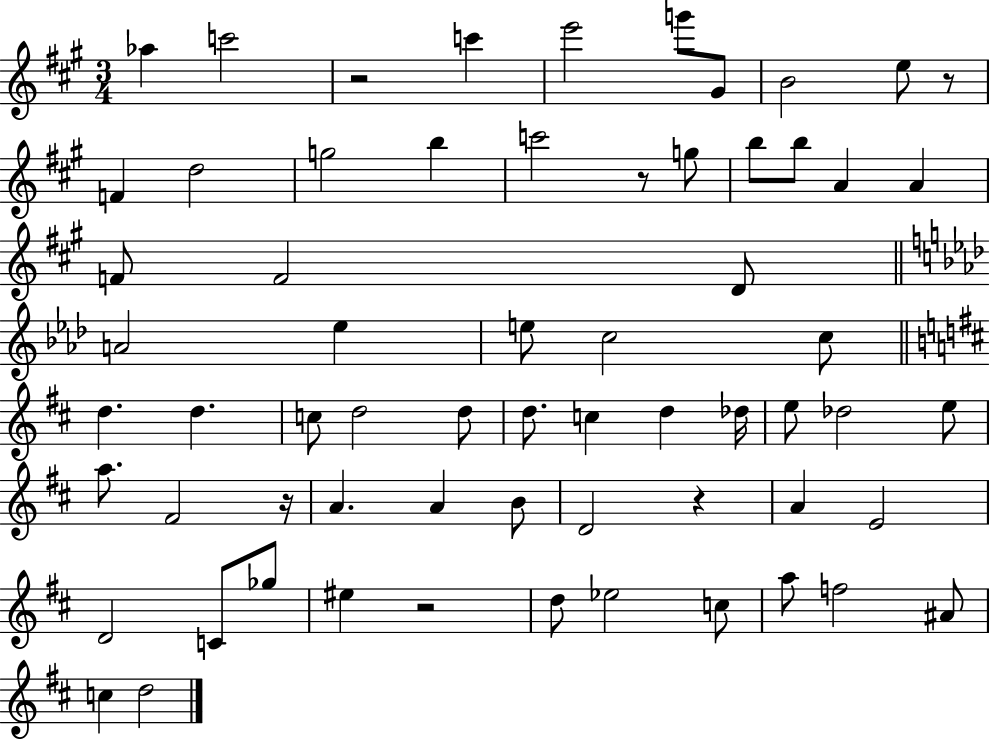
{
  \clef treble
  \numericTimeSignature
  \time 3/4
  \key a \major
  aes''4 c'''2 | r2 c'''4 | e'''2 g'''8 gis'8 | b'2 e''8 r8 | \break f'4 d''2 | g''2 b''4 | c'''2 r8 g''8 | b''8 b''8 a'4 a'4 | \break f'8 f'2 d'8 | \bar "||" \break \key aes \major a'2 ees''4 | e''8 c''2 c''8 | \bar "||" \break \key b \minor d''4. d''4. | c''8 d''2 d''8 | d''8. c''4 d''4 des''16 | e''8 des''2 e''8 | \break a''8. fis'2 r16 | a'4. a'4 b'8 | d'2 r4 | a'4 e'2 | \break d'2 c'8 ges''8 | eis''4 r2 | d''8 ees''2 c''8 | a''8 f''2 ais'8 | \break c''4 d''2 | \bar "|."
}